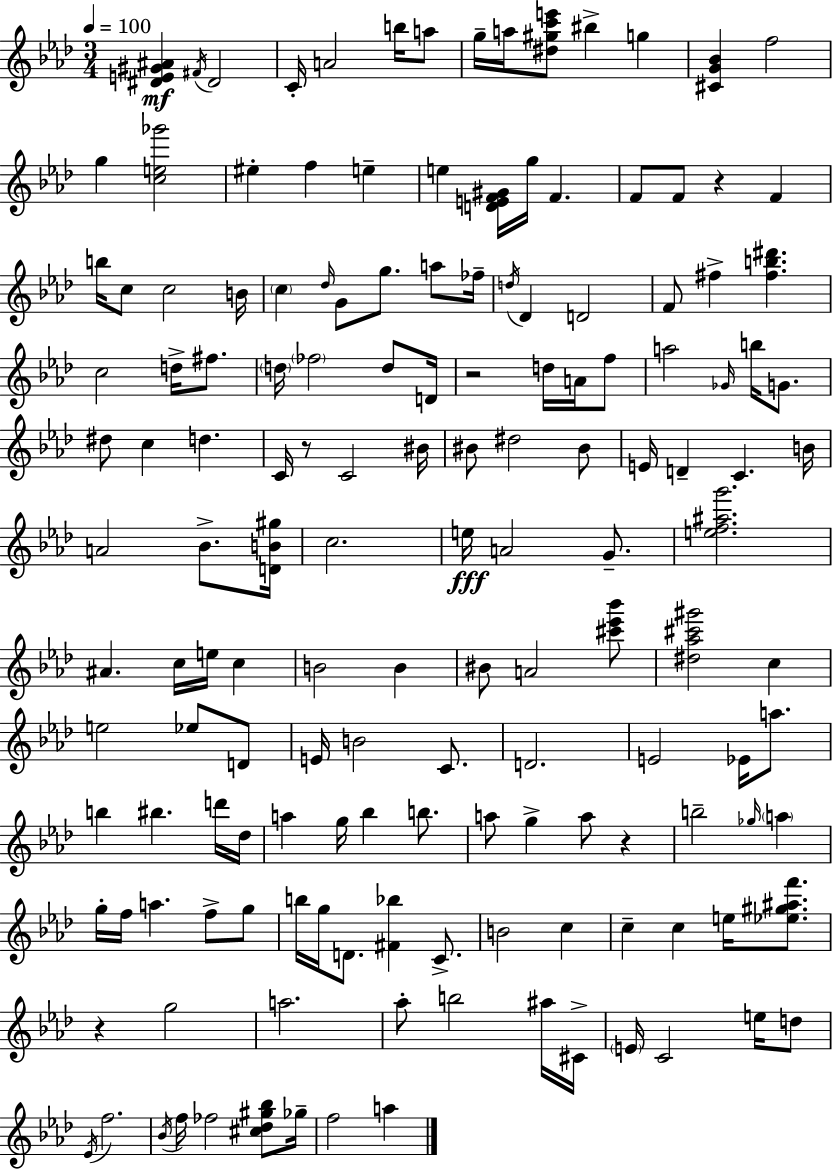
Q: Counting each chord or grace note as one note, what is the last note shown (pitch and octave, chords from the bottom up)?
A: A5